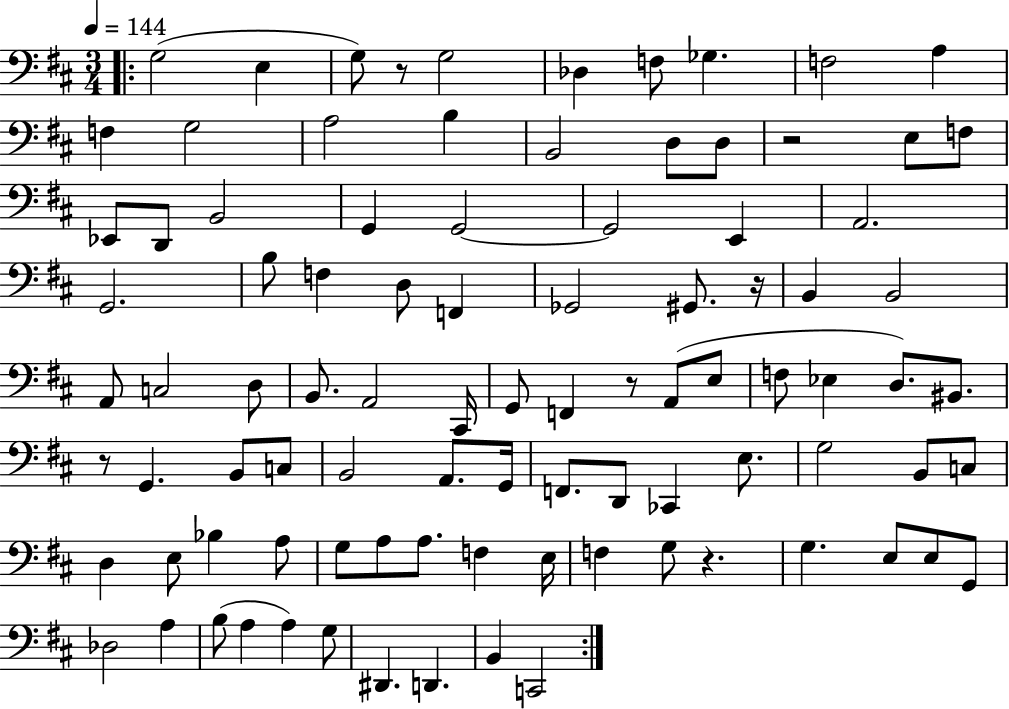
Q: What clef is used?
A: bass